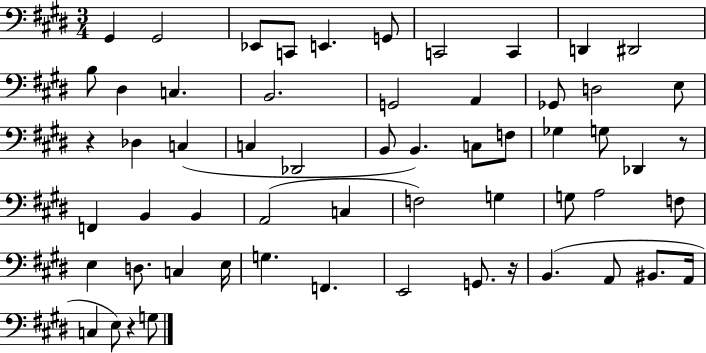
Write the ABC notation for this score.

X:1
T:
M:3/4
L:1/8
K:E clef=bass
G,,2 G,,4 | _E,, =C,, =E,,3 =G,, | =C,,4 =C,,2 | =D,,2 ^D,,4 |
B, D,2 =C,3 | B,,6 | =G,,4 A,,2 | _G,, =D,4 E, |
z2 _D,2 (=C,2 | =C,2 _D,,4 | B,, B,,3) =C, =F, | _G,2 =G, _D,,2 z |
=F,,2 B,,2 B,,2 | (A,,4 =C,2 | =F,4) =G,2 | =G, A,4 =F, |
E,2 =D,3/2 =C,2 E,/2 | =G,3 =F,,3 | E,,4 =G,,3/2 z/2 | (B,,3 A,, ^B,,3/2 A,,/2 |
=C,2 E,) z2 =G, |]